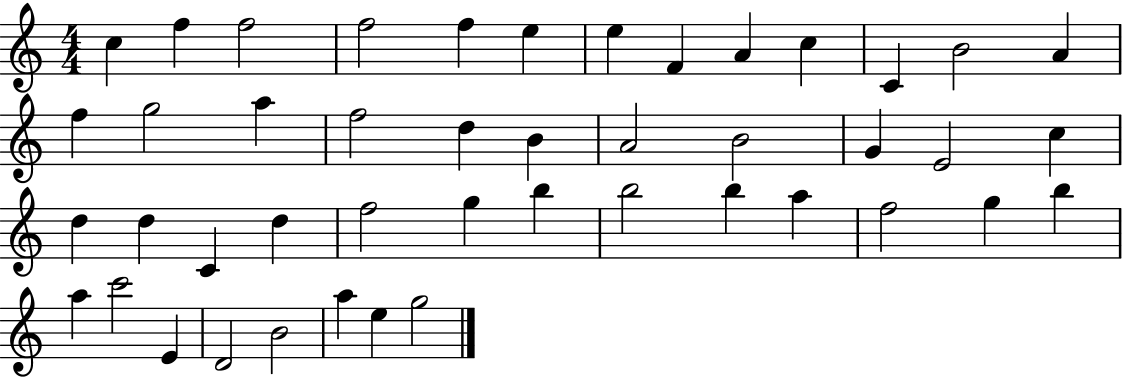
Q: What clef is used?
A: treble